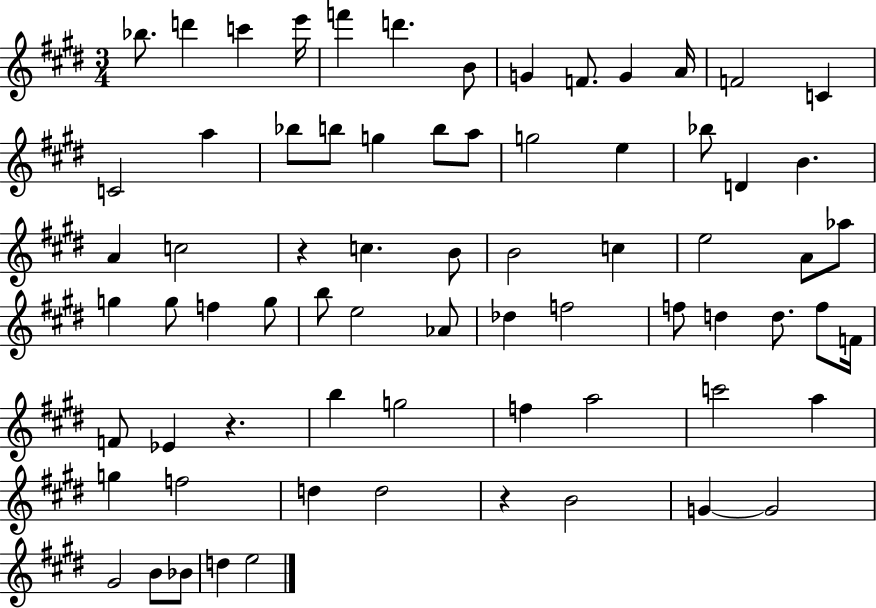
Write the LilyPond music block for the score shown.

{
  \clef treble
  \numericTimeSignature
  \time 3/4
  \key e \major
  bes''8. d'''4 c'''4 e'''16 | f'''4 d'''4. b'8 | g'4 f'8. g'4 a'16 | f'2 c'4 | \break c'2 a''4 | bes''8 b''8 g''4 b''8 a''8 | g''2 e''4 | bes''8 d'4 b'4. | \break a'4 c''2 | r4 c''4. b'8 | b'2 c''4 | e''2 a'8 aes''8 | \break g''4 g''8 f''4 g''8 | b''8 e''2 aes'8 | des''4 f''2 | f''8 d''4 d''8. f''8 f'16 | \break f'8 ees'4 r4. | b''4 g''2 | f''4 a''2 | c'''2 a''4 | \break g''4 f''2 | d''4 d''2 | r4 b'2 | g'4~ g'2 | \break gis'2 b'8 bes'8 | d''4 e''2 | \bar "|."
}